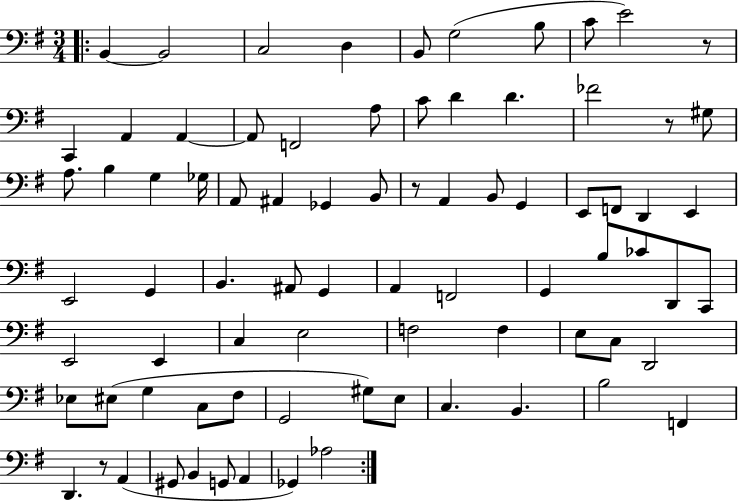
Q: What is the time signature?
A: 3/4